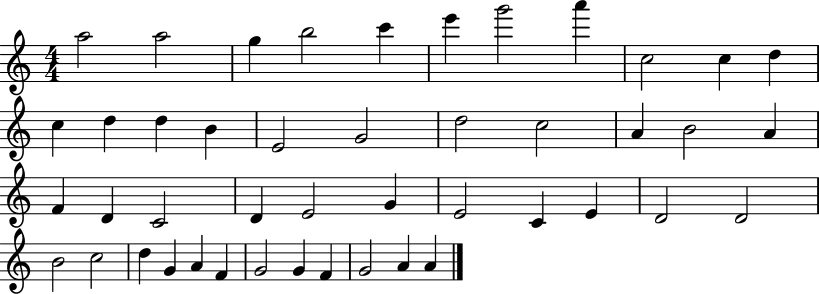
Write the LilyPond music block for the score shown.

{
  \clef treble
  \numericTimeSignature
  \time 4/4
  \key c \major
  a''2 a''2 | g''4 b''2 c'''4 | e'''4 g'''2 a'''4 | c''2 c''4 d''4 | \break c''4 d''4 d''4 b'4 | e'2 g'2 | d''2 c''2 | a'4 b'2 a'4 | \break f'4 d'4 c'2 | d'4 e'2 g'4 | e'2 c'4 e'4 | d'2 d'2 | \break b'2 c''2 | d''4 g'4 a'4 f'4 | g'2 g'4 f'4 | g'2 a'4 a'4 | \break \bar "|."
}